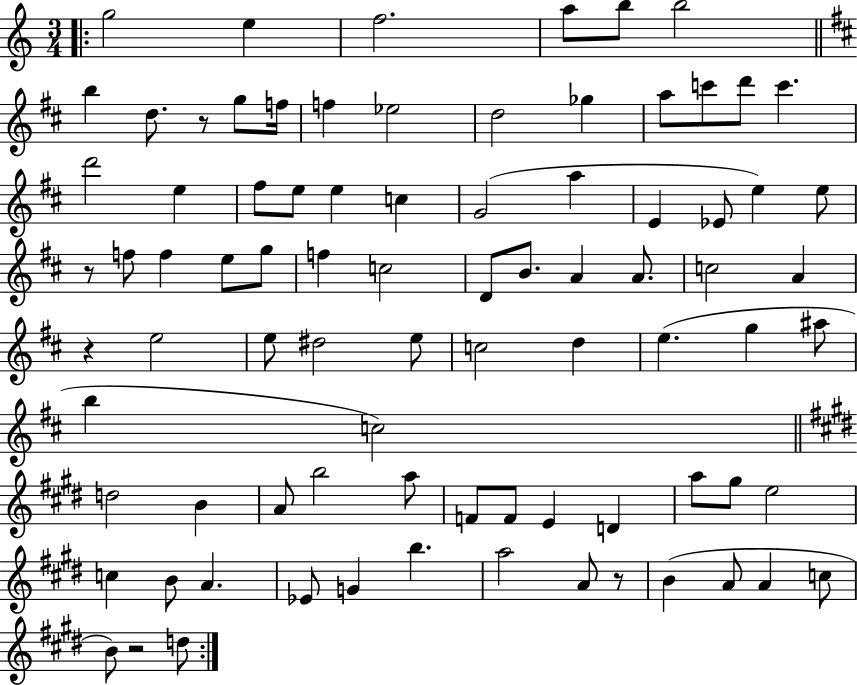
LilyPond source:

{
  \clef treble
  \numericTimeSignature
  \time 3/4
  \key c \major
  \repeat volta 2 { \bar ".|:" g''2 e''4 | f''2. | a''8 b''8 b''2 | \bar "||" \break \key b \minor b''4 d''8. r8 g''8 f''16 | f''4 ees''2 | d''2 ges''4 | a''8 c'''8 d'''8 c'''4. | \break d'''2 e''4 | fis''8 e''8 e''4 c''4 | g'2( a''4 | e'4 ees'8 e''4) e''8 | \break r8 f''8 f''4 e''8 g''8 | f''4 c''2 | d'8 b'8. a'4 a'8. | c''2 a'4 | \break r4 e''2 | e''8 dis''2 e''8 | c''2 d''4 | e''4.( g''4 ais''8 | \break b''4 c''2) | \bar "||" \break \key e \major d''2 b'4 | a'8 b''2 a''8 | f'8 f'8 e'4 d'4 | a''8 gis''8 e''2 | \break c''4 b'8 a'4. | ees'8 g'4 b''4. | a''2 a'8 r8 | b'4( a'8 a'4 c''8 | \break b'8) r2 d''8 | }
}